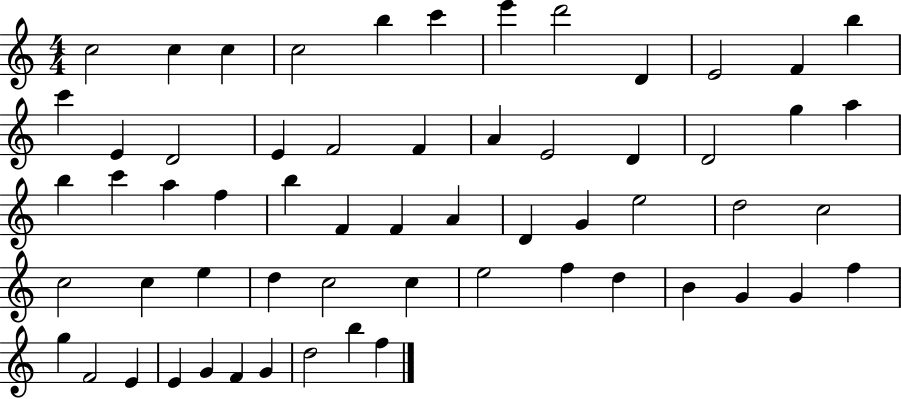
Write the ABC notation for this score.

X:1
T:
M:4/4
L:1/8
K:C
c4 c2 c2 | c4 b2 c'2 | e'2 d'4 D2 | E4 F2 b2 |
c'2 E2 D4 | E2 F4 F2 | A2 E4 D2 | D4 g2 a2 |
b2 c'2 a2 f2 | b2 F2 F2 A2 | D2 G2 e4 | d4 c4 |
c4 c2 e2 | d2 c4 c2 | e4 f2 d2 | B2 G2 G2 f2 |
g2 F4 E2 | E2 G2 F2 G2 | d4 b2 f2 |]